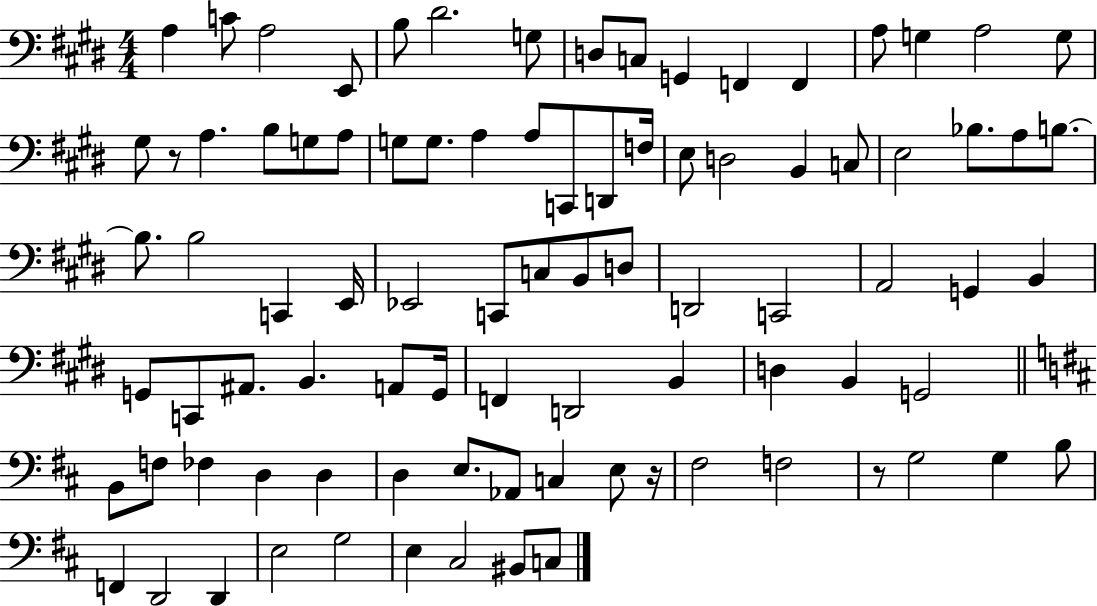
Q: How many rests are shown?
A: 3